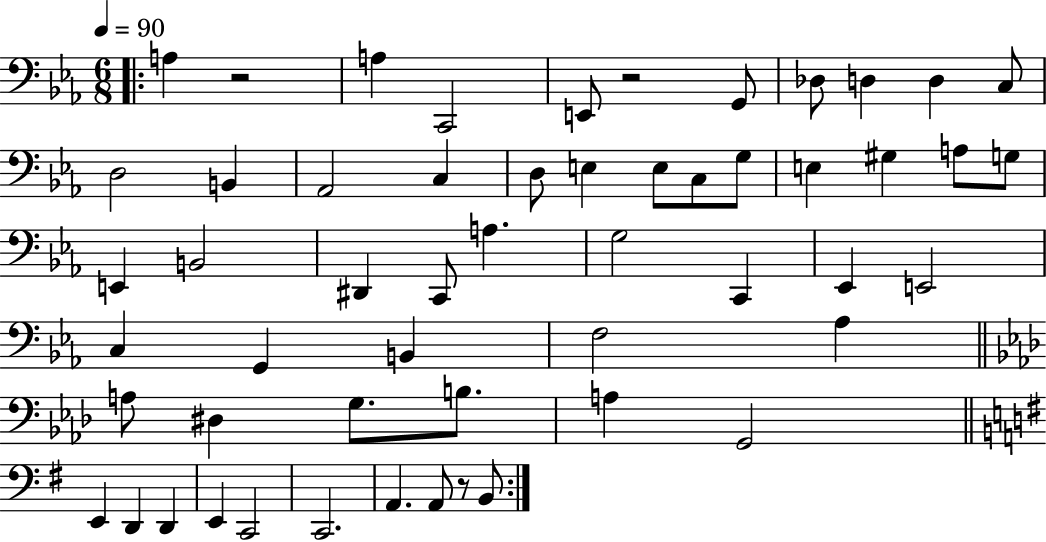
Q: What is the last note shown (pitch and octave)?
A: B2